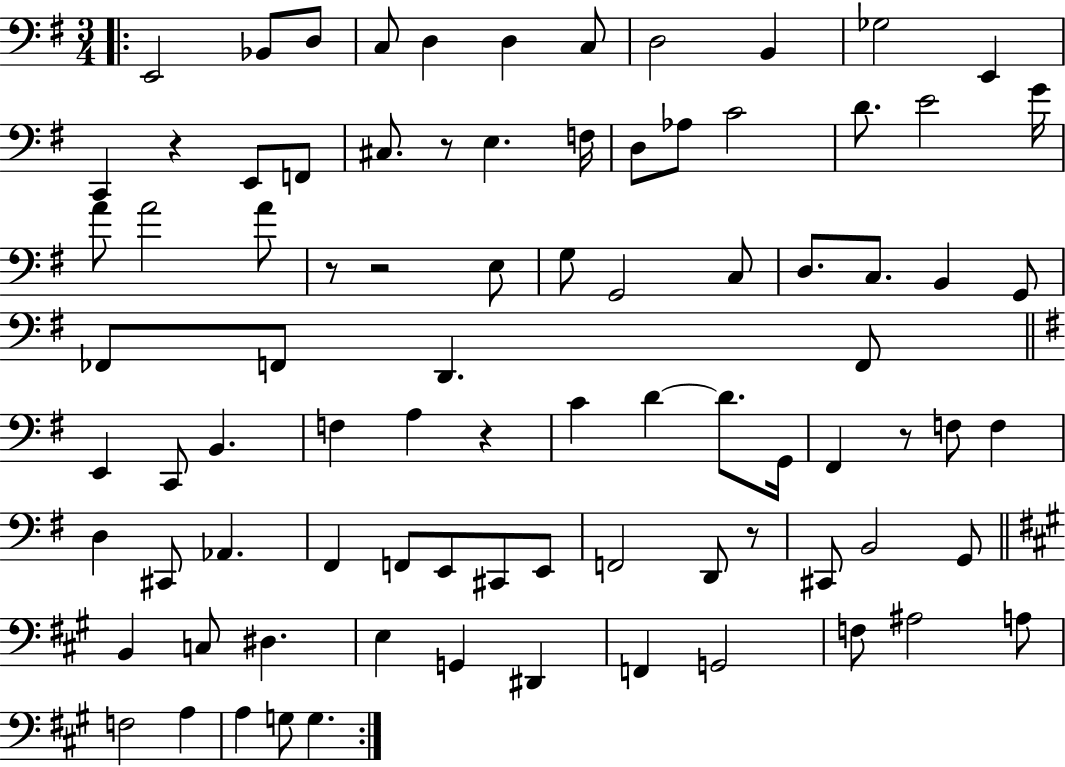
E2/h Bb2/e D3/e C3/e D3/q D3/q C3/e D3/h B2/q Gb3/h E2/q C2/q R/q E2/e F2/e C#3/e. R/e E3/q. F3/s D3/e Ab3/e C4/h D4/e. E4/h G4/s A4/e A4/h A4/e R/e R/h E3/e G3/e G2/h C3/e D3/e. C3/e. B2/q G2/e Fb2/e F2/e D2/q. F2/e E2/q C2/e B2/q. F3/q A3/q R/q C4/q D4/q D4/e. G2/s F#2/q R/e F3/e F3/q D3/q C#2/e Ab2/q. F#2/q F2/e E2/e C#2/e E2/e F2/h D2/e R/e C#2/e B2/h G2/e B2/q C3/e D#3/q. E3/q G2/q D#2/q F2/q G2/h F3/e A#3/h A3/e F3/h A3/q A3/q G3/e G3/q.